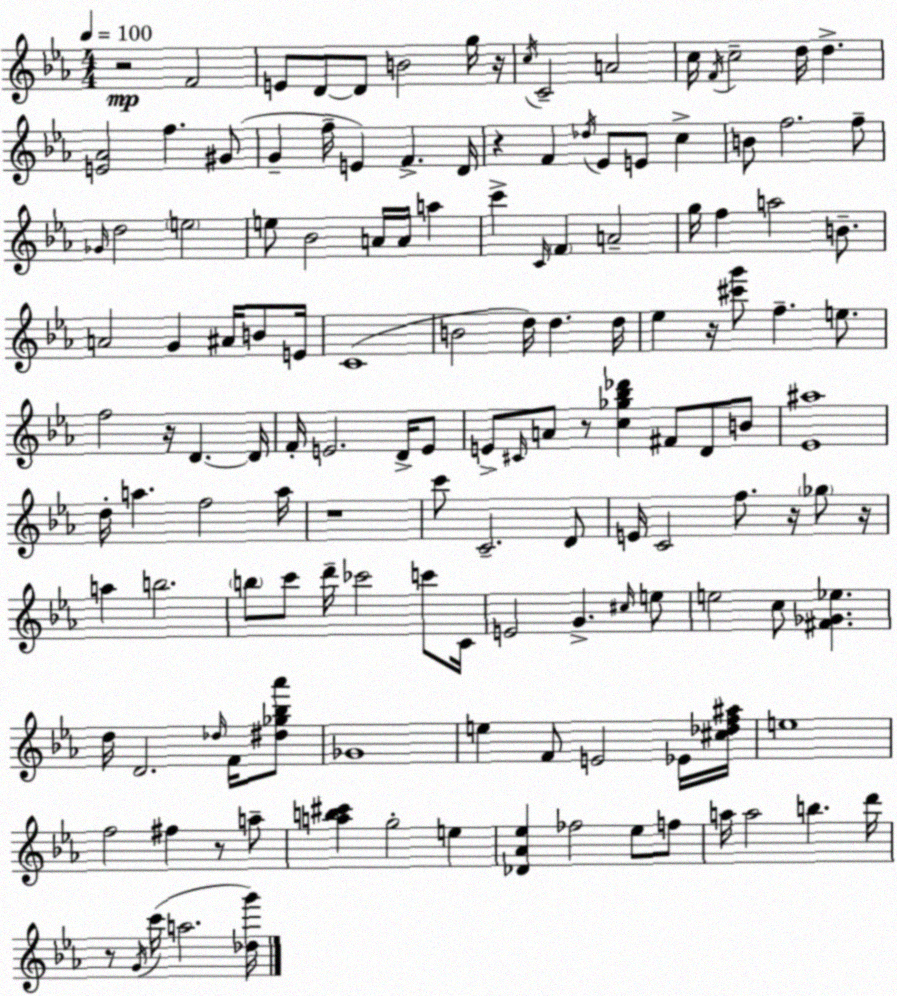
X:1
T:
M:4/4
L:1/8
Q:1/4=100
K:Eb
!mp!z4 F4 | =E D- D =B4 g/2 z/2 | {/c/2} !tenuto!C4 =A4 | c/2 {/F/2} !tenuto!c4 d/2 !accent!d3 |
[=EA]4 f3 (^G | !tenuto!G2 !tenuto!f/2 =E2) !accent!F3 D/2 | z2 F2 {/_d/2} E =E !accent!c2 | =B f6 !tenuto!f |
{_G/2} d4 =e4 | =e B4 =A/2 =A/2 =a2 | !accent!c'2 {C/2} F2 !tenuto!=A4 | g/2 f2 =a4 !tenuto!=B3/2 |
=A4 G2 ^A/2 =B =E/2 | (C8 | =B4 d/2) d3 d/2 | e2 z/2 [^c'g'] !tenuto!f3 =e3/2 |
f4 z/2 D3- D/2 | .F/2 =E6 !accent!D/2 =E | !accent!=E {^C/2} =A z [=c_gb_d']2 ^F =D =B | [E^a]8 |
.d/2 =a3 f4 =a/2 | z8 | c' !tenuto!C6 D | =E/2 C4 f3/2 z/2 _g z/2 |
=a2 =b6 | =b c' !tenuto!d'/2 _c'4 =c' =C/2 | =E4 !accent!G3 {^c/2} =e | =e4 c [^F_G_e]3 |
d/2 D6 {_d/2} F/2 [^d_gba'] | _G8 | =e2 F =E4 _E/2 [^c_df^a]/2 | =e8 |
f4 ^f2 z !tenuto!=a | [=a=b^c']2 .g4 =e2 | [_DAe]2 _f4 e =f | =a/2 =a4 =b3 d'/2 |
z {/G/2} (c'/2 =a6 [_dg']/2) |]